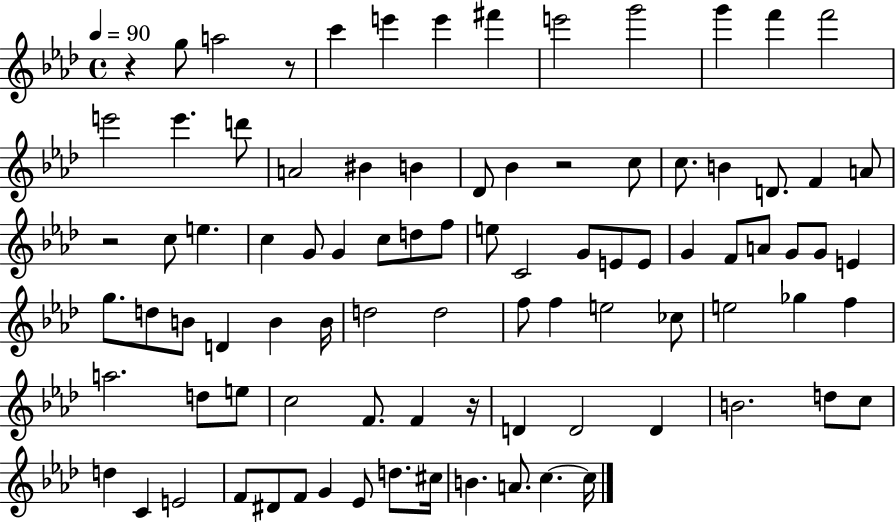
X:1
T:
M:C
L:1/8
Q:1/4=90
K:Ab
z2 g =a4 z | c'2 =e'2 =e'2 ^f'2 | =e'4 g'4 | g'2 f'2 f'4 |
=e'4 =e'3 =d' | =A4 ^B2 =B2 | D B2 z4 c | c3/2 =B2 =D3/2 F2 =A |
z4 c =e3 | c2 G G2 c =d f | =e C4 G =E =E | G2 F =A G G =E2 |
g3/2 =d =B =D2 =B2 =B/2 | =d4 =d4 | f f2 =e4 _c | =e4 _g2 f2 |
=a6 =d =e | c4 F3/2 F2 z/2 | =D2 =D4 =D2 | =B6 =d c |
=d2 C2 =E4 | F ^D F G2 E =d3/2 ^c/2 | =B3 =A3/2 c3- c/2 |]